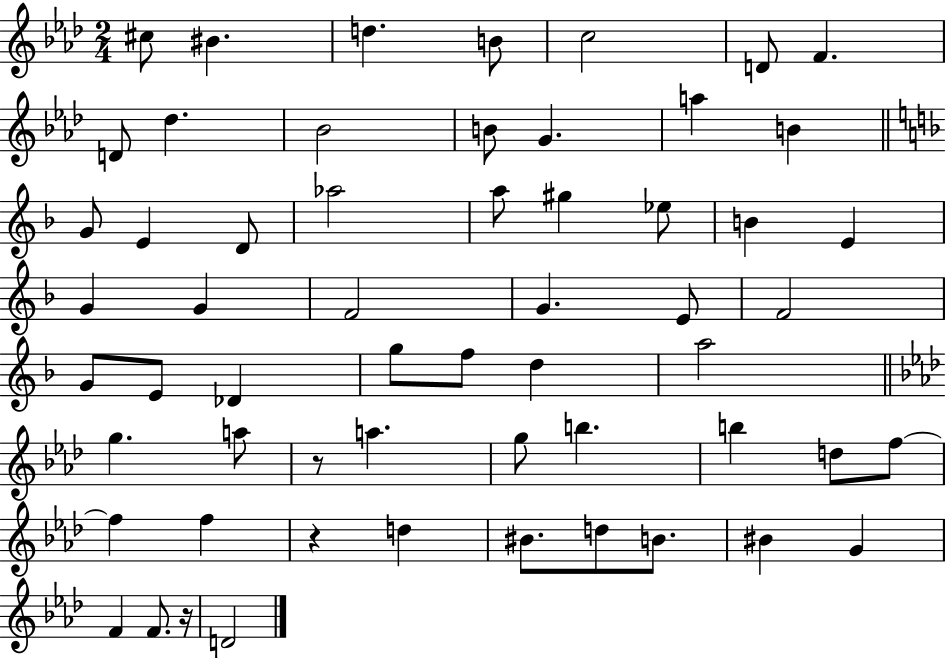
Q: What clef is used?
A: treble